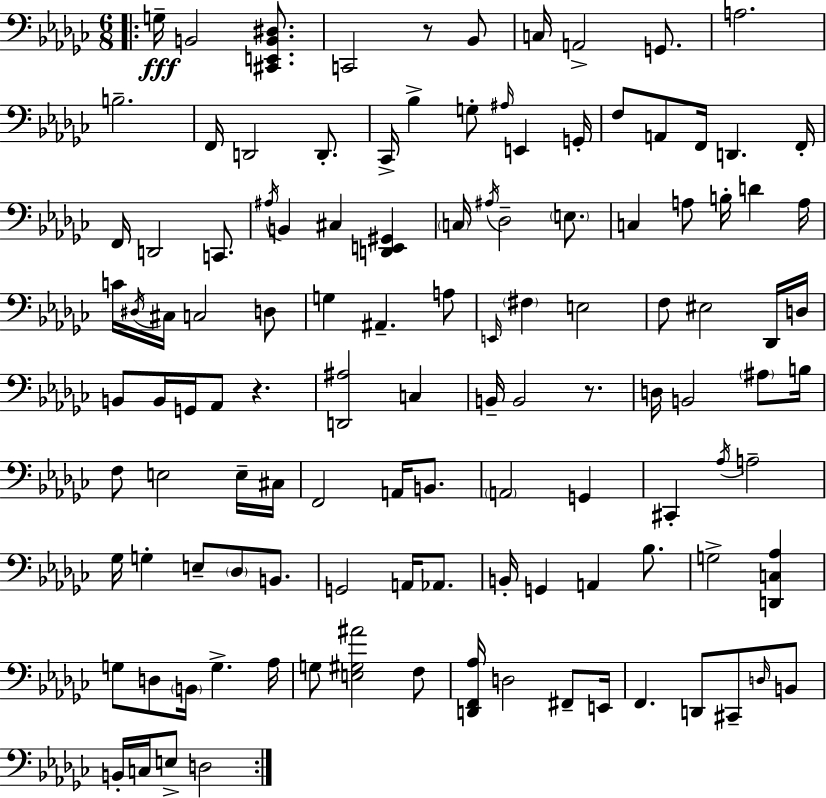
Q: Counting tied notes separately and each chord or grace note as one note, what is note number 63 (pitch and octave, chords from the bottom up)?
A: B2